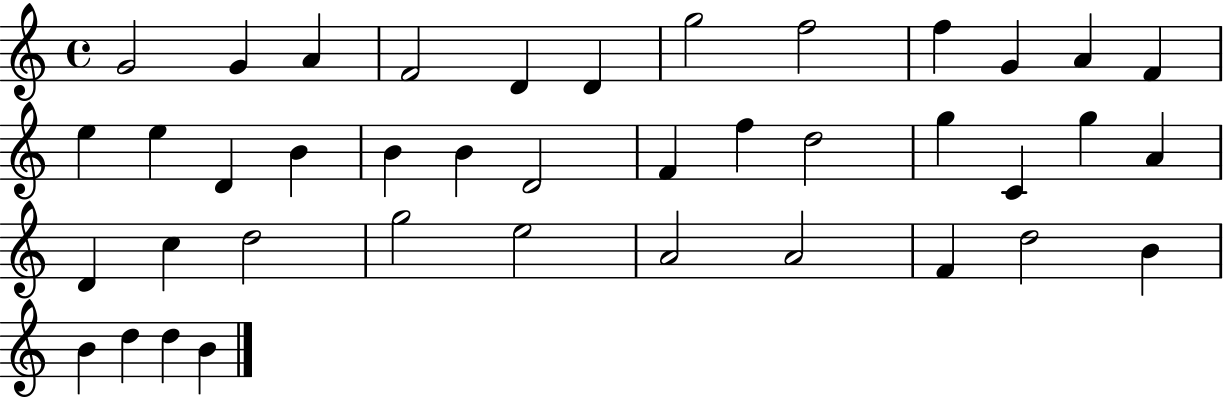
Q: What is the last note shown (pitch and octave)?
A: B4